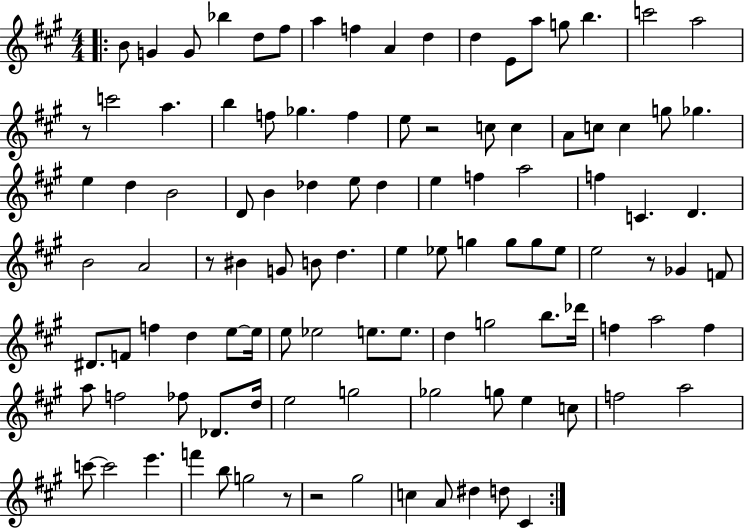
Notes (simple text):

B4/e G4/q G4/e Bb5/q D5/e F#5/e A5/q F5/q A4/q D5/q D5/q E4/e A5/e G5/e B5/q. C6/h A5/h R/e C6/h A5/q. B5/q F5/e Gb5/q. F5/q E5/e R/h C5/e C5/q A4/e C5/e C5/q G5/e Gb5/q. E5/q D5/q B4/h D4/e B4/q Db5/q E5/e Db5/q E5/q F5/q A5/h F5/q C4/q. D4/q. B4/h A4/h R/e B#4/q G4/e B4/e D5/q. E5/q Eb5/e G5/q G5/e G5/e Eb5/e E5/h R/e Gb4/q F4/e D#4/e. F4/e F5/q D5/q E5/e E5/s E5/e Eb5/h E5/e. E5/e. D5/q G5/h B5/e. Db6/s F5/q A5/h F5/q A5/e F5/h Fb5/e Db4/e. D5/s E5/h G5/h Gb5/h G5/e E5/q C5/e F5/h A5/h C6/e C6/h E6/q. F6/q B5/e G5/h R/e R/h G#5/h C5/q A4/e D#5/q D5/e C#4/q